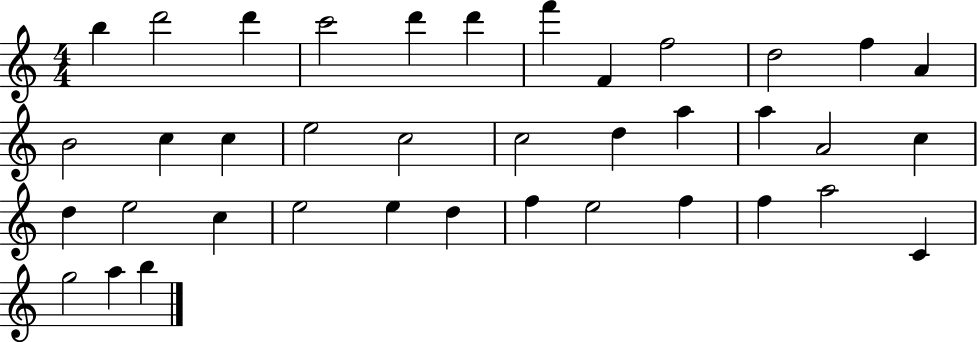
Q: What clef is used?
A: treble